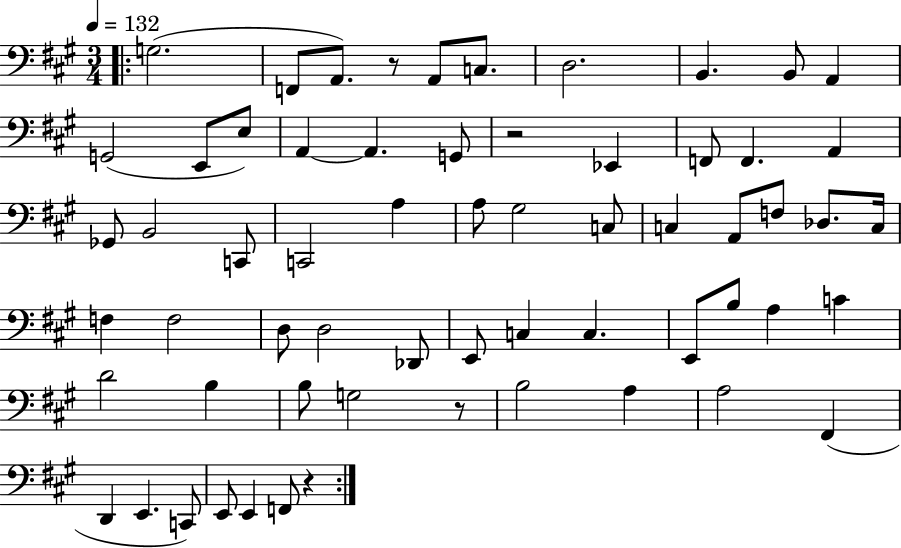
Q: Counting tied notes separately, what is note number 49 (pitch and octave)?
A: B3